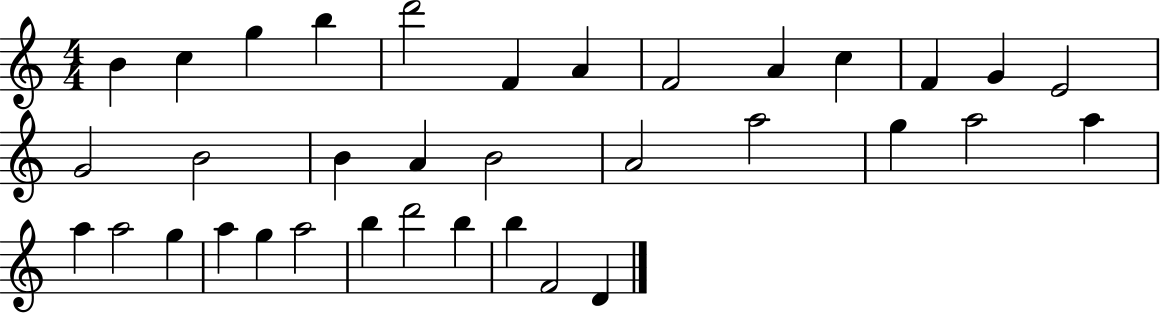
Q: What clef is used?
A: treble